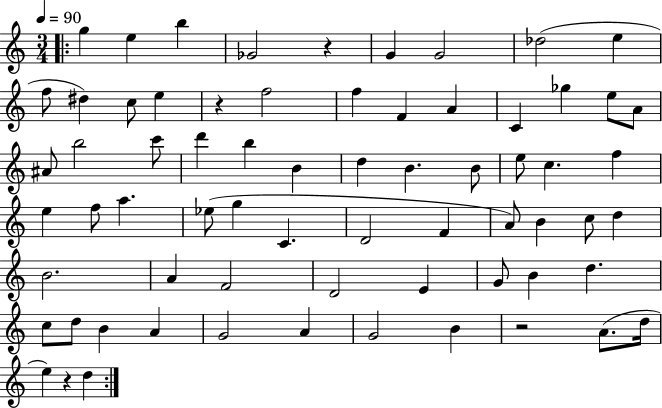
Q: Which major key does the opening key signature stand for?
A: C major